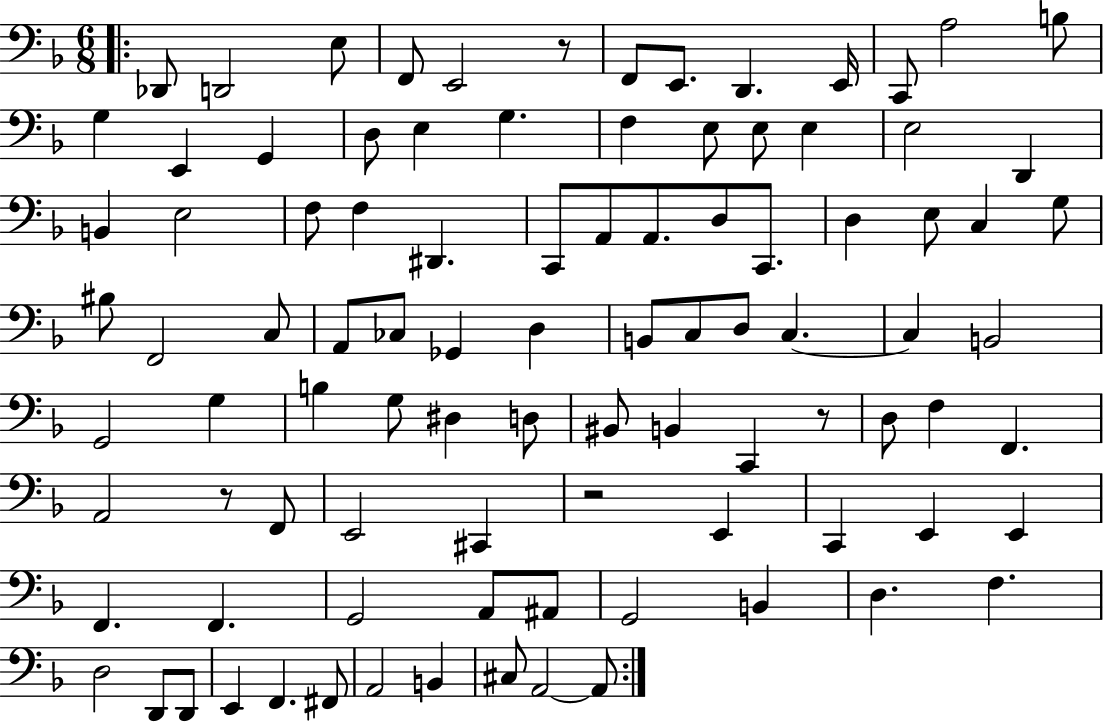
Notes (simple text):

Db2/e D2/h E3/e F2/e E2/h R/e F2/e E2/e. D2/q. E2/s C2/e A3/h B3/e G3/q E2/q G2/q D3/e E3/q G3/q. F3/q E3/e E3/e E3/q E3/h D2/q B2/q E3/h F3/e F3/q D#2/q. C2/e A2/e A2/e. D3/e C2/e. D3/q E3/e C3/q G3/e B#3/e F2/h C3/e A2/e Cb3/e Gb2/q D3/q B2/e C3/e D3/e C3/q. C3/q B2/h G2/h G3/q B3/q G3/e D#3/q D3/e B#2/e B2/q C2/q R/e D3/e F3/q F2/q. A2/h R/e F2/e E2/h C#2/q R/h E2/q C2/q E2/q E2/q F2/q. F2/q. G2/h A2/e A#2/e G2/h B2/q D3/q. F3/q. D3/h D2/e D2/e E2/q F2/q. F#2/e A2/h B2/q C#3/e A2/h A2/e